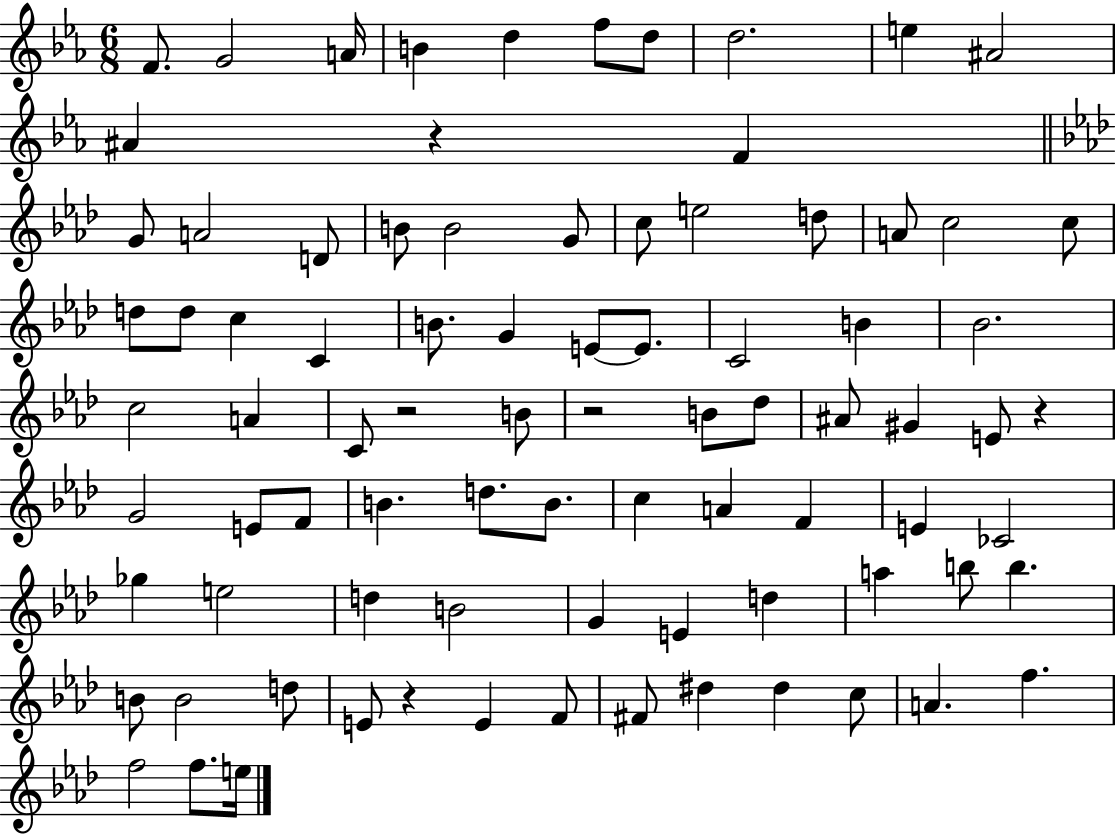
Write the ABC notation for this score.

X:1
T:
M:6/8
L:1/8
K:Eb
F3/2 G4 =A/2 | =B2 d2 f d | d6 | =e2 ^A4 |
^A2 z2 F2 ||
K:Fm
G =A4 =D | =B =B4 G | c =e4 =d | =A c4 c |
=d =d c2 C2 | =B3/2 G2 =E- =E3/2 | C4 =B2 | B6 |
c4 =A2 | C z4 =B | z4 =B d | ^A ^G2 =E z2 |
G4 =E F | =B3 =d3/2 =B3/2 | c2 =A2 F2 | =E2 _C4 |
_g2 =e4 | =d2 =B4 | G2 =E2 =d2 | =a2 =b =b3 |
=B =B4 =d | =E z2 =E2 F | ^F ^d2 ^d2 c | =A3 f3 |
f4 f3/2 =e/2 |]